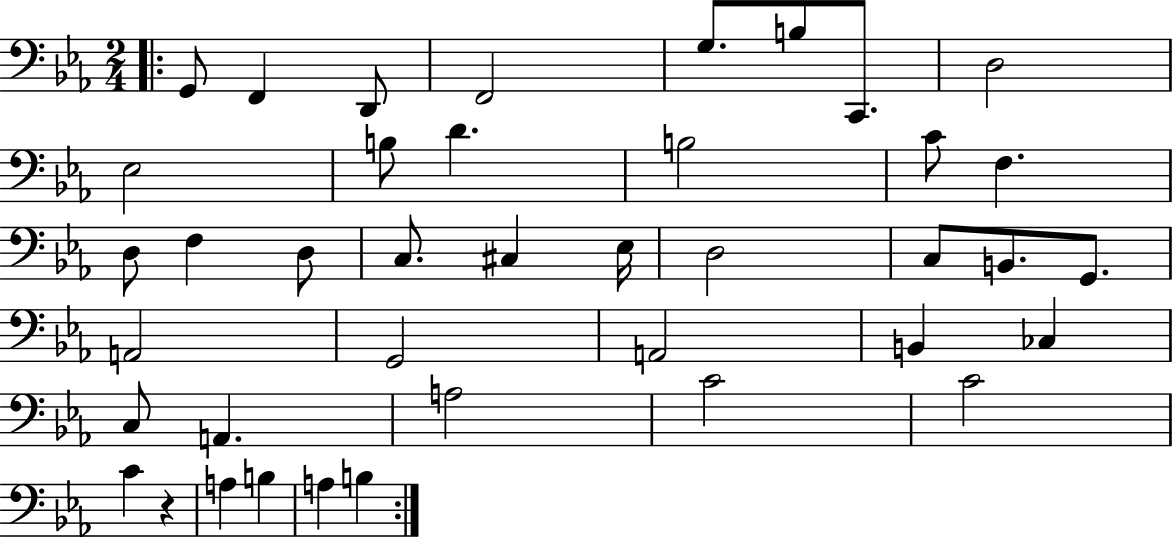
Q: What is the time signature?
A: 2/4